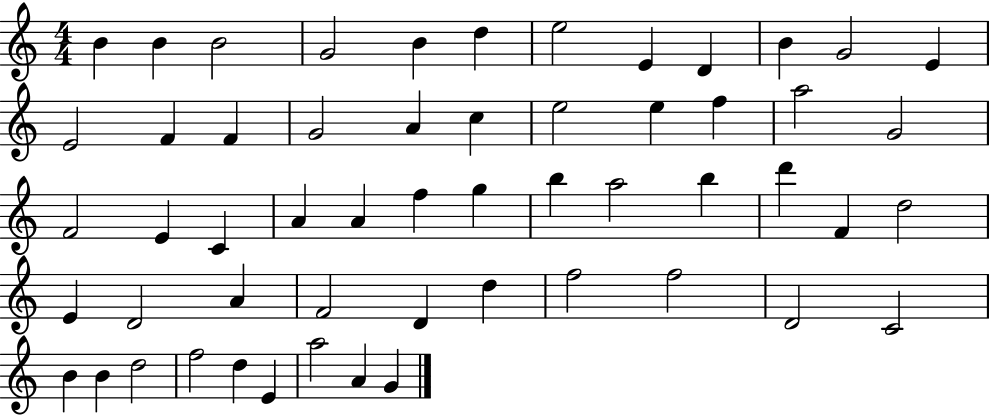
{
  \clef treble
  \numericTimeSignature
  \time 4/4
  \key c \major
  b'4 b'4 b'2 | g'2 b'4 d''4 | e''2 e'4 d'4 | b'4 g'2 e'4 | \break e'2 f'4 f'4 | g'2 a'4 c''4 | e''2 e''4 f''4 | a''2 g'2 | \break f'2 e'4 c'4 | a'4 a'4 f''4 g''4 | b''4 a''2 b''4 | d'''4 f'4 d''2 | \break e'4 d'2 a'4 | f'2 d'4 d''4 | f''2 f''2 | d'2 c'2 | \break b'4 b'4 d''2 | f''2 d''4 e'4 | a''2 a'4 g'4 | \bar "|."
}